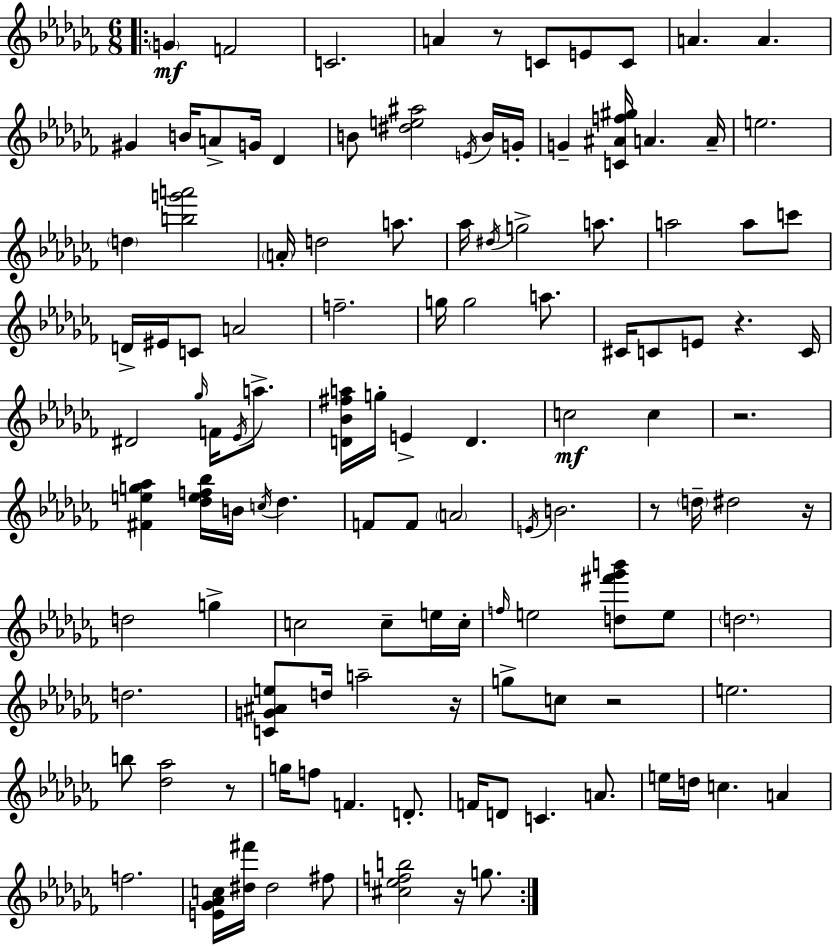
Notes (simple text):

G4/q F4/h C4/h. A4/q R/e C4/e E4/e C4/e A4/q. A4/q. G#4/q B4/s A4/e G4/s Db4/q B4/e [D#5,E5,A#5]/h {E4/s} B4/s G4/s G4/q [C4,A#4,F5,G#5]/s A4/q. A4/s E5/h. D5/q [B5,G6,A6]/h A4/s D5/h A5/e. Ab5/s {D#5/s} G5/h A5/e. A5/h A5/e C6/e D4/s E#4/s C4/e A4/h F5/h. G5/s G5/h A5/e. C#4/s C4/e E4/e R/q. C4/s D#4/h {Gb5/s} F4/s {Eb4/s} A5/e. [D4,Bb4,F#5,A5]/s G5/s E4/q D4/q. C5/h C5/q R/h. [F#4,E5,G5,Ab5]/q [Db5,E5,F5,Bb5]/s B4/s {C5/s} Db5/q. F4/e F4/e A4/h {E4/s} B4/h. R/e D5/s D#5/h R/s D5/h G5/q C5/h C5/e E5/s C5/s {F5/s} E5/h [D5,F#6,Gb6,B6]/e E5/e D5/h. D5/h. [C4,G4,A#4,E5]/e D5/s A5/h R/s G5/e C5/e R/h E5/h. B5/e [Db5,Ab5]/h R/e G5/s F5/e F4/q. D4/e. F4/s D4/e C4/q. A4/e. E5/s D5/s C5/q. A4/q F5/h. [E4,Gb4,Ab4,C5]/s [D#5,F#6]/s D#5/h F#5/e [C#5,Eb5,F5,B5]/h R/s G5/e.